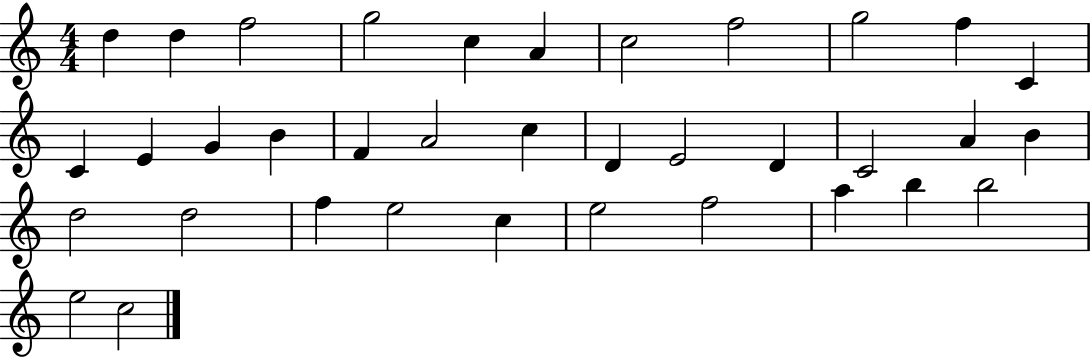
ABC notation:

X:1
T:
M:4/4
L:1/8
K:C
d2 d2 f4 | g4 c2 A2 | c4 f4 | g4 f2 C2 |
C2 E2 G2 B2 | F2 A4 c2 | D2 E4 D2 | C4 A2 B2 |
d4 d4 | f2 e4 c2 | e4 f4 | a2 b2 b4 |
e4 c4 |]